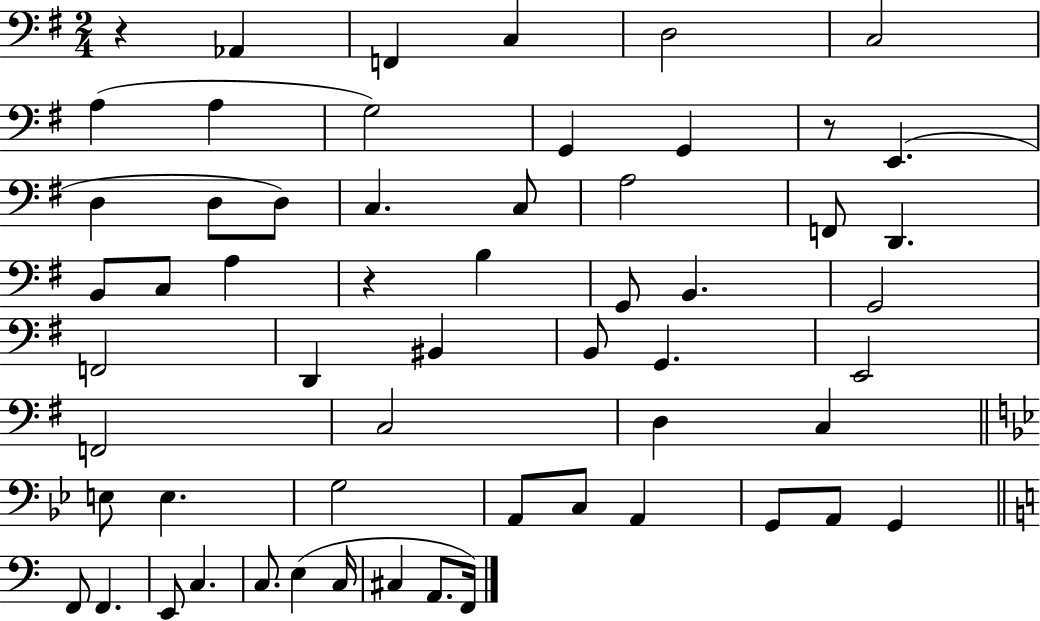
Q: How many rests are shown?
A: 3